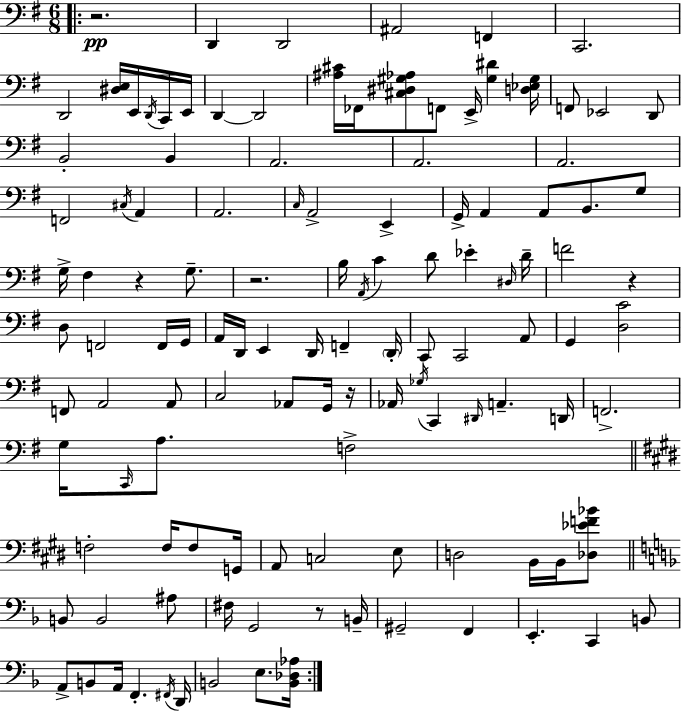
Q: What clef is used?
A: bass